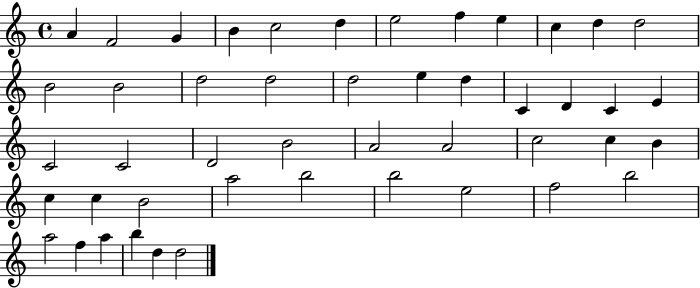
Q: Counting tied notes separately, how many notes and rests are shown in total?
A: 47